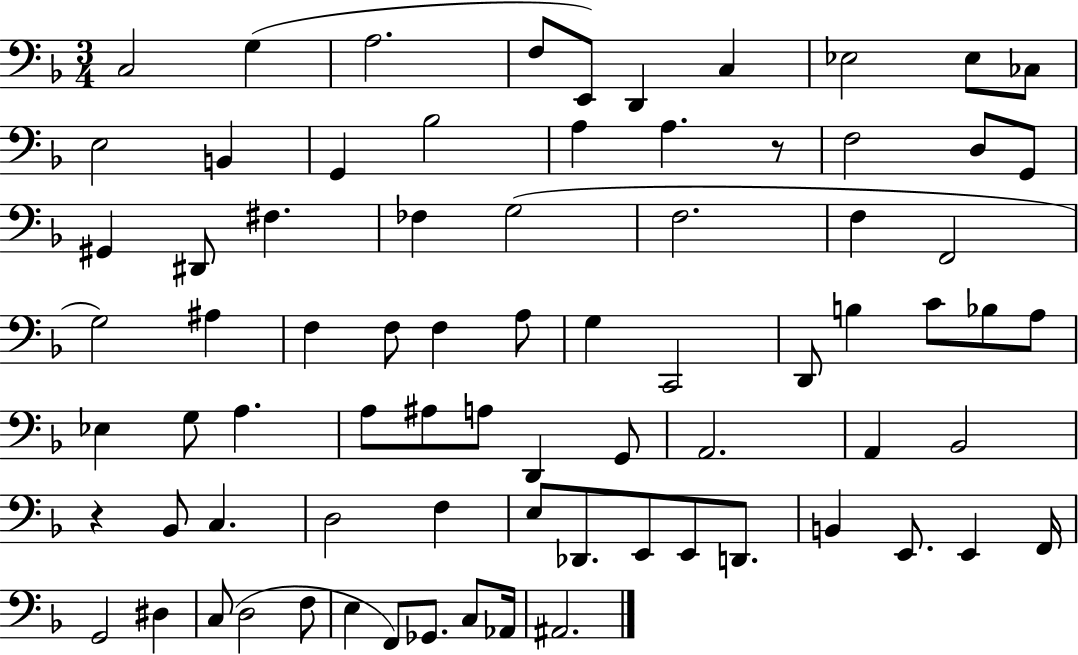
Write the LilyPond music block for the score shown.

{
  \clef bass
  \numericTimeSignature
  \time 3/4
  \key f \major
  c2 g4( | a2. | f8 e,8) d,4 c4 | ees2 ees8 ces8 | \break e2 b,4 | g,4 bes2 | a4 a4. r8 | f2 d8 g,8 | \break gis,4 dis,8 fis4. | fes4 g2( | f2. | f4 f,2 | \break g2) ais4 | f4 f8 f4 a8 | g4 c,2 | d,8 b4 c'8 bes8 a8 | \break ees4 g8 a4. | a8 ais8 a8 d,4 g,8 | a,2. | a,4 bes,2 | \break r4 bes,8 c4. | d2 f4 | e8 des,8. e,8 e,8 d,8. | b,4 e,8. e,4 f,16 | \break g,2 dis4 | c8( d2 f8 | e4 f,8) ges,8. c8 aes,16 | ais,2. | \break \bar "|."
}